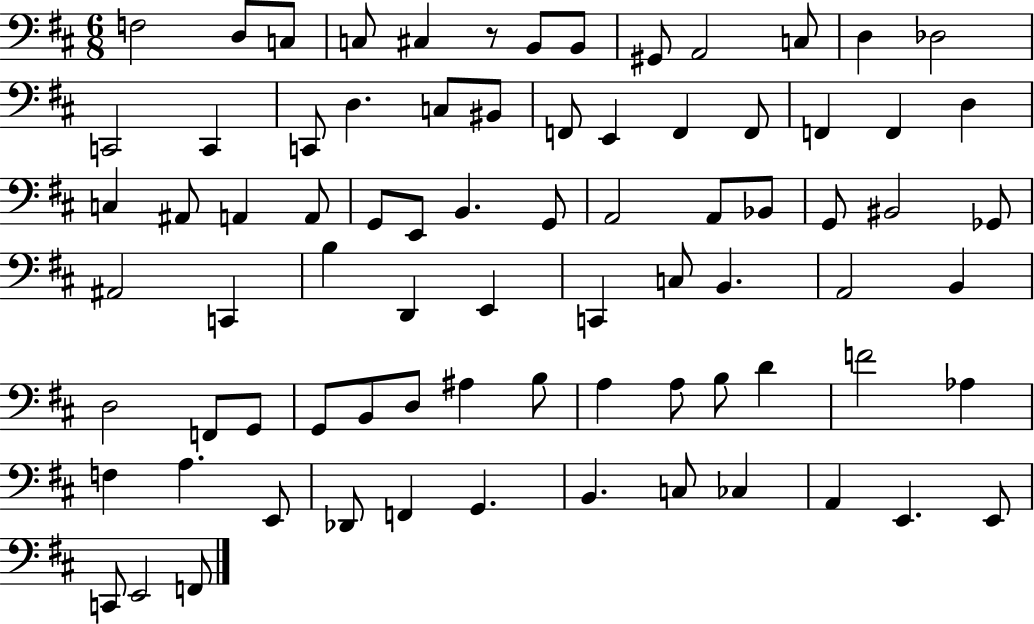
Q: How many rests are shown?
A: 1